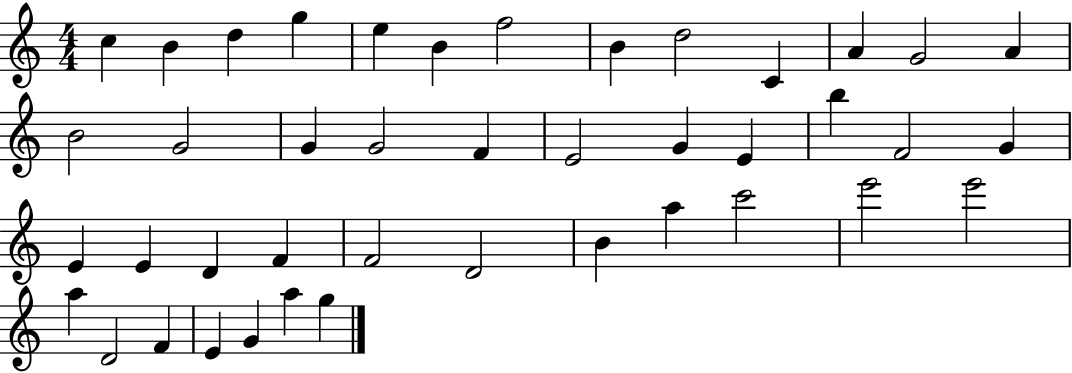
C5/q B4/q D5/q G5/q E5/q B4/q F5/h B4/q D5/h C4/q A4/q G4/h A4/q B4/h G4/h G4/q G4/h F4/q E4/h G4/q E4/q B5/q F4/h G4/q E4/q E4/q D4/q F4/q F4/h D4/h B4/q A5/q C6/h E6/h E6/h A5/q D4/h F4/q E4/q G4/q A5/q G5/q